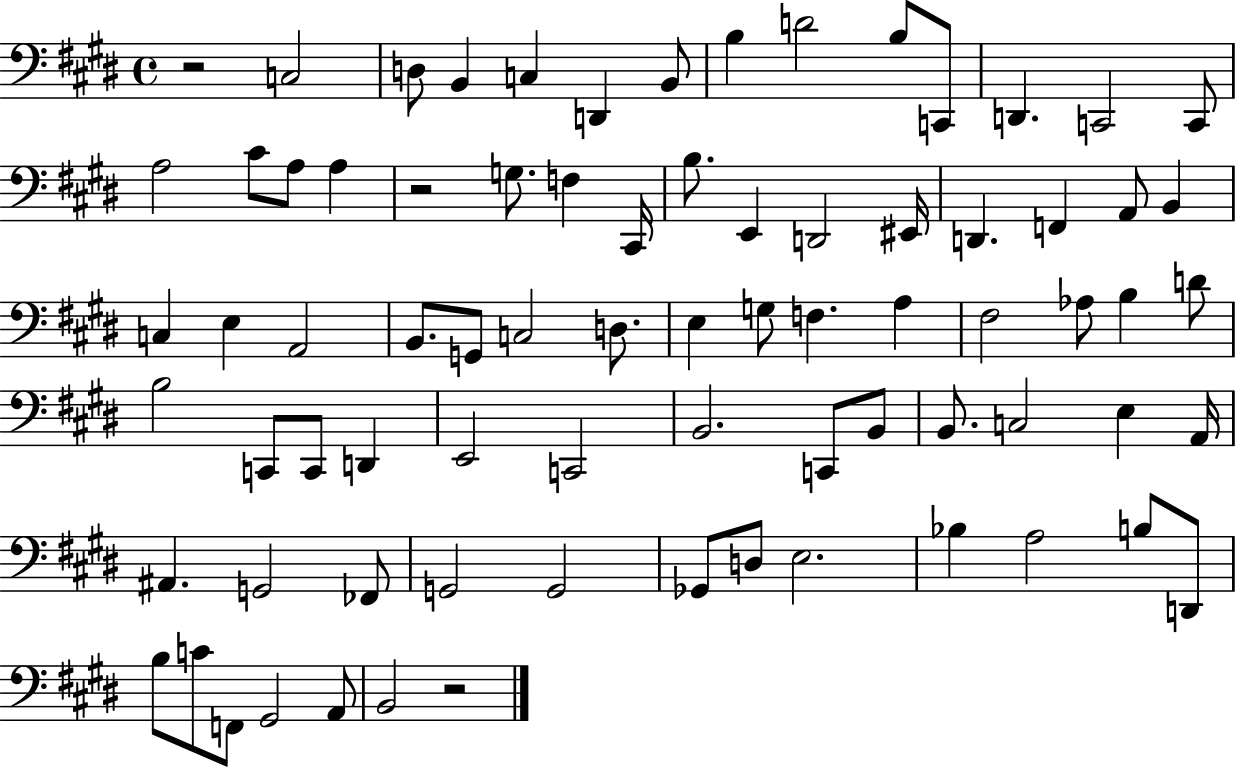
{
  \clef bass
  \time 4/4
  \defaultTimeSignature
  \key e \major
  r2 c2 | d8 b,4 c4 d,4 b,8 | b4 d'2 b8 c,8 | d,4. c,2 c,8 | \break a2 cis'8 a8 a4 | r2 g8. f4 cis,16 | b8. e,4 d,2 eis,16 | d,4. f,4 a,8 b,4 | \break c4 e4 a,2 | b,8. g,8 c2 d8. | e4 g8 f4. a4 | fis2 aes8 b4 d'8 | \break b2 c,8 c,8 d,4 | e,2 c,2 | b,2. c,8 b,8 | b,8. c2 e4 a,16 | \break ais,4. g,2 fes,8 | g,2 g,2 | ges,8 d8 e2. | bes4 a2 b8 d,8 | \break b8 c'8 f,8 gis,2 a,8 | b,2 r2 | \bar "|."
}